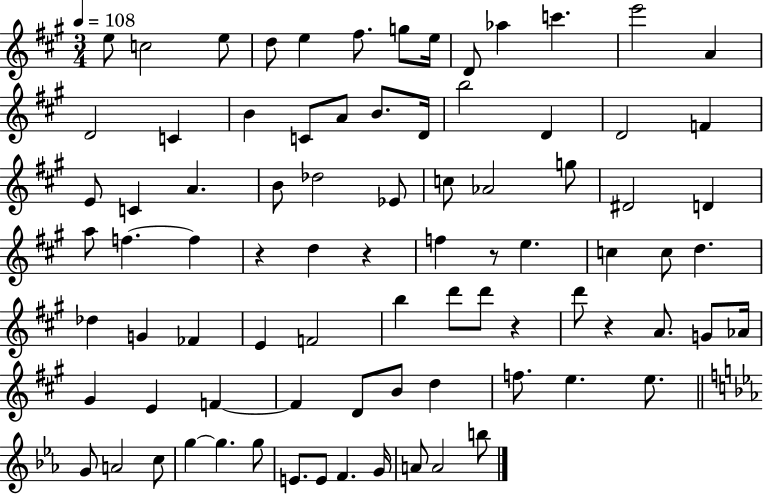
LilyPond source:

{
  \clef treble
  \numericTimeSignature
  \time 3/4
  \key a \major
  \tempo 4 = 108
  e''8 c''2 e''8 | d''8 e''4 fis''8. g''8 e''16 | d'8 aes''4 c'''4. | e'''2 a'4 | \break d'2 c'4 | b'4 c'8 a'8 b'8. d'16 | b''2 d'4 | d'2 f'4 | \break e'8 c'4 a'4. | b'8 des''2 ees'8 | c''8 aes'2 g''8 | dis'2 d'4 | \break a''8 f''4.~ f''4 | r4 d''4 r4 | f''4 r8 e''4. | c''4 c''8 d''4. | \break des''4 g'4 fes'4 | e'4 f'2 | b''4 d'''8 d'''8 r4 | d'''8 r4 a'8. g'8 aes'16 | \break gis'4 e'4 f'4~ | f'4 d'8 b'8 d''4 | f''8. e''4. e''8. | \bar "||" \break \key c \minor g'8 a'2 c''8 | g''4~ g''4. g''8 | e'8. e'8 f'4. g'16 | a'8 a'2 b''8 | \break \bar "|."
}